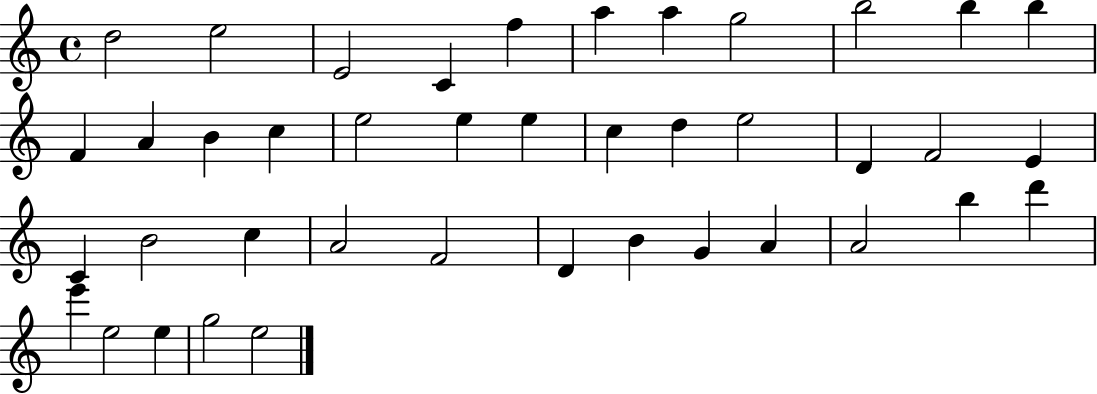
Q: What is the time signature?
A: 4/4